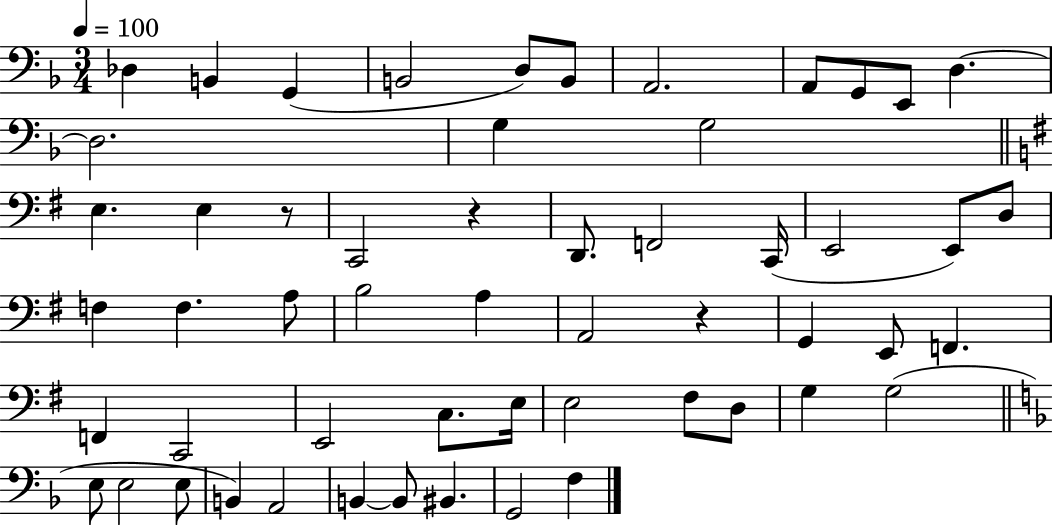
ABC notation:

X:1
T:
M:3/4
L:1/8
Q:1/4=100
K:F clef=bass
_D,2 =B,,2 (G,,2 | =B,,4 D,) =B,, | A,,6 | A,, G,, E,, D,3- |
D,6 | G,2 G,4 ||
K:Em clef=bass
E,3 E,2 z | C,,4 z2 | D,,3/2 =F,,4 (C,,/2 | E,,4 E,,) D, |
=F,2 =F,3 A, | B,4 A,2 | A,,4 z2 | G,,2 E,, =F,,3 |
=F,,2 C,,4 | E,,4 C,3/2 E,/2 | E,4 F, D, | G,2 (G,4 ||
K:F clef=bass
E, E,4 E, | =B,,2) A,,4 | =B,,2- =B,, ^B,,3 | G,,4 F,2 |]